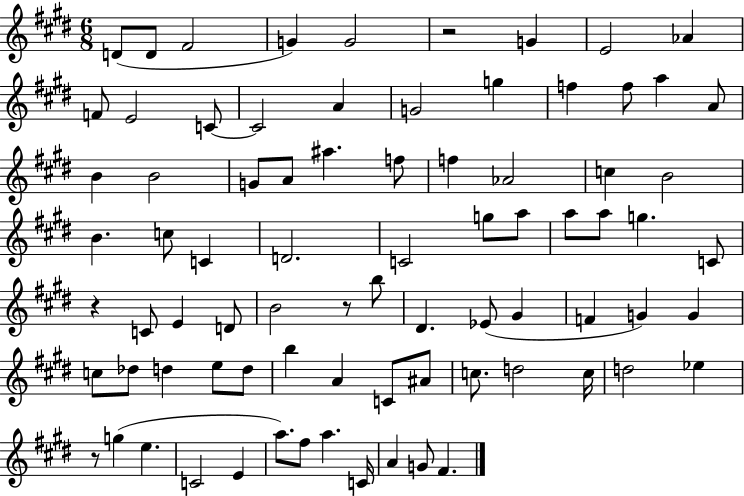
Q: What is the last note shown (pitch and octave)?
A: F#4